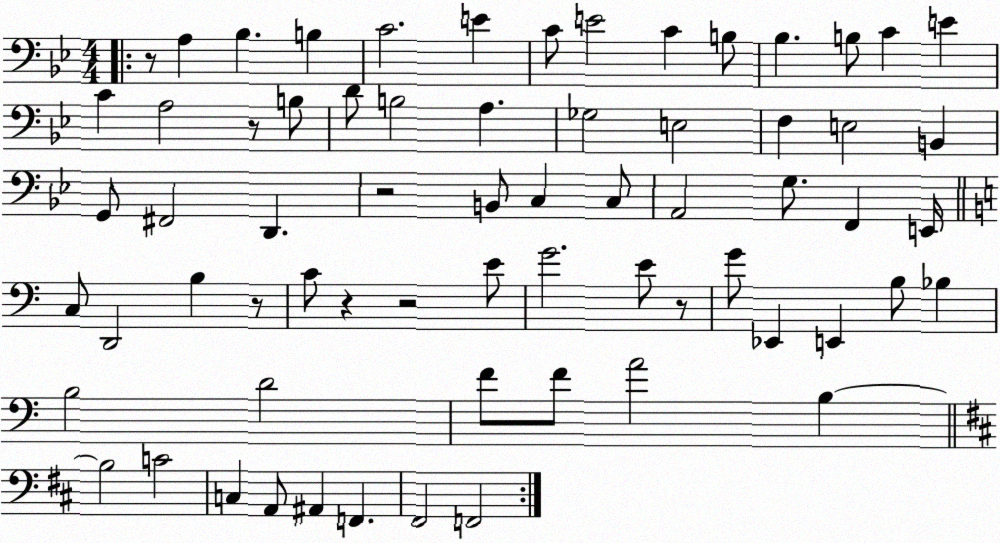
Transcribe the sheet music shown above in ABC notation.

X:1
T:
M:4/4
L:1/8
K:Bb clef=bass
|: z A,2 B,3 =B,2 | C6 =E2 | C =E4 C2 =B, | B,3 =B, C2 =E2 |
C2 A,4 z =B, | D =B,4 A,3 | _G,4 =E,4 | F,2 =E,4 =B,,2 |
G,, ^F,,4 D,,3 | z4 =B,, C,2 C, | A,,4 G,3/2 F,,2 =E,,/2 ||
K:C clef=bass
C, D,,4 B,2 z | C z2 z4 E | G6 E z | G _E,,2 =E,,2 B, _B,2 |
B,4 D4 | F F A4 B,2- ||
K:D clef=bass
B,4 =C4 | =C,2 A,, ^A,,2 =F,,3 | F,,4 =F,,4 :|